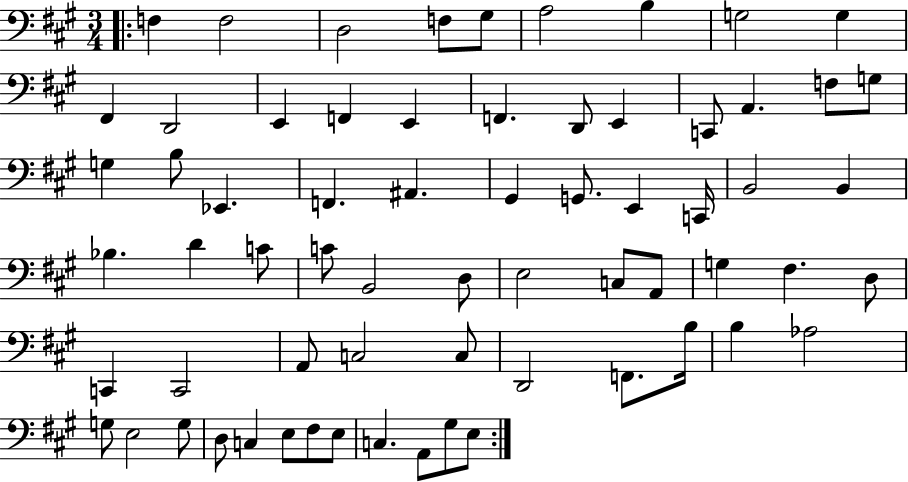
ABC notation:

X:1
T:
M:3/4
L:1/8
K:A clef=bass
|: =F,2 =F,4 | D,4 =F, G, | A,4 B,2 | =G,4 =G,2 |
F,,2 D,,4 | E,,2 =F,,2 E,,2 | =F,,3 D,, E,,2 | =C,, A,,3 =F, =G, |
=G,2 B, _E,,3 | =F,,3 ^A,,3 | G,,2 =G,,3/2 E,,2 =C,,/2 | B,,4 B,,2 |
_B,3 D2 =C | =C B,,4 D, | E,4 =C, A,, | =G,2 F,3 D, |
=C,,2 =C,,4 | A,, =C,4 =C, | D,,4 =F,,3/2 B,/2 | B,2 _A,4 |
=G, E,4 =G, | D, =C,2 E, F, E, | =C,3 A,, G, E, :|